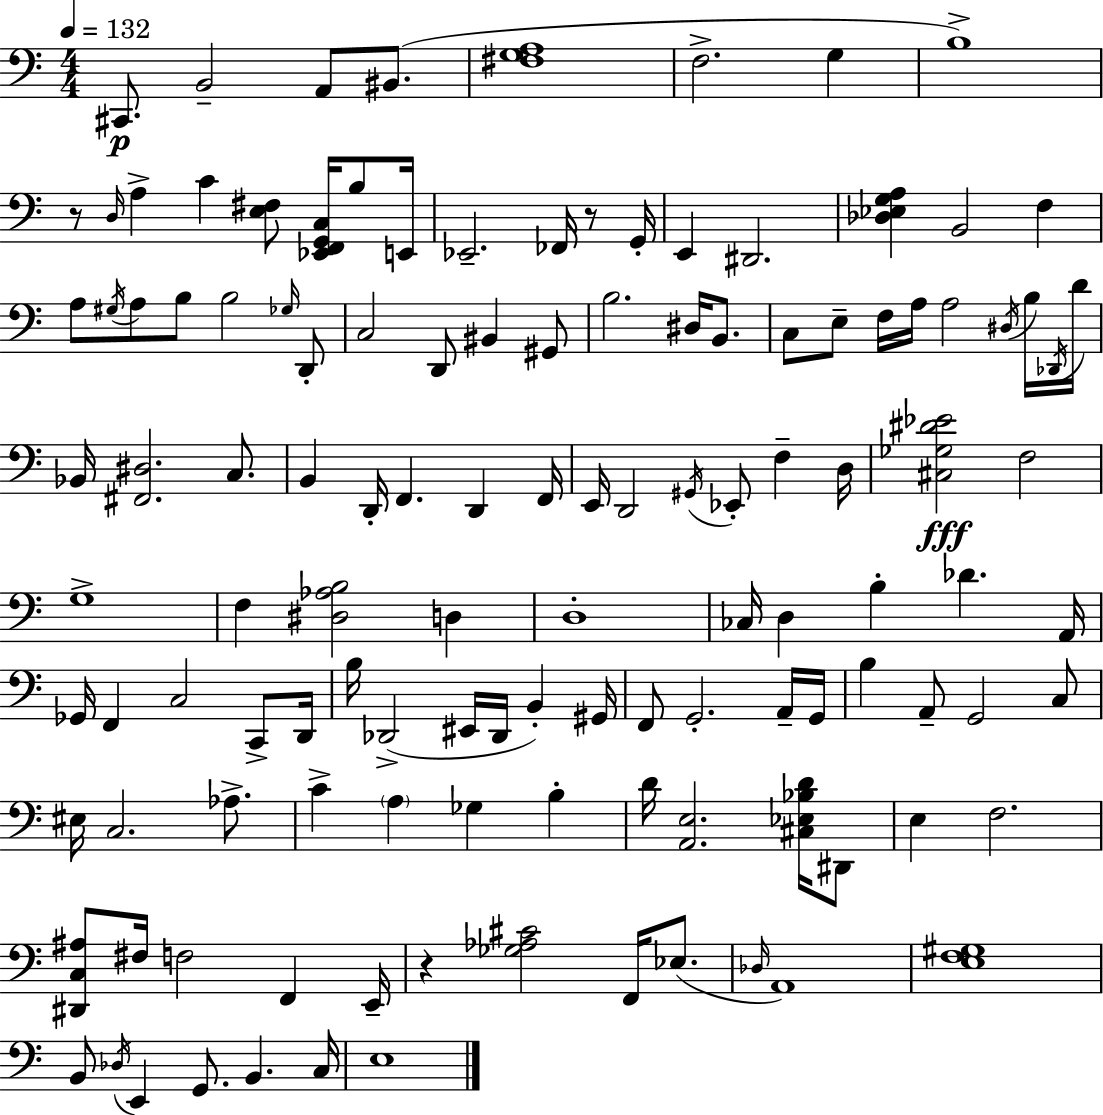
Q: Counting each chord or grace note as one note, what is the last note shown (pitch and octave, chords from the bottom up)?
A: E3